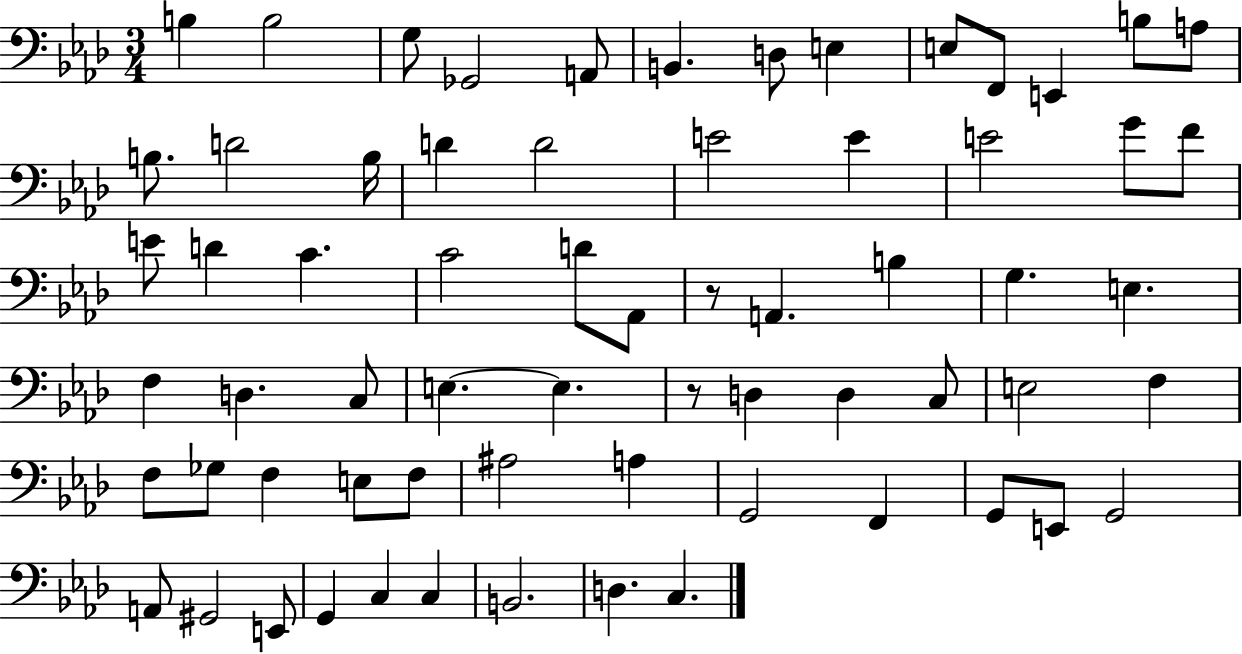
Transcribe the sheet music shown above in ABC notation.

X:1
T:
M:3/4
L:1/8
K:Ab clef=bass
=B,2 =B,4 | G, _G,,4 =A,, | =B,,3 =D, =E,2 | =E, F,, =E,,2 =B, =A, |
=B,3/2 =D4 =B,/2 | =D2 =D4 | =E4 =E2 | =E4 G F |
=E =D2 C3 | C4 =D A,, | z =A,,3 =B,2 | G,3 =E,3 |
F,2 =D,3 C, | =E,3- =E,3 | z =D,2 =D,2 C, | =E,4 F,2 |
F, _G, F,2 =E, F, | ^A,4 =A,2 | G,,4 F,,2 | G,, =E,, G,,4 |
=A,, ^G,,4 =E,, | G,,2 C,2 C,2 | =B,,6 | =D,3 C,3 |]